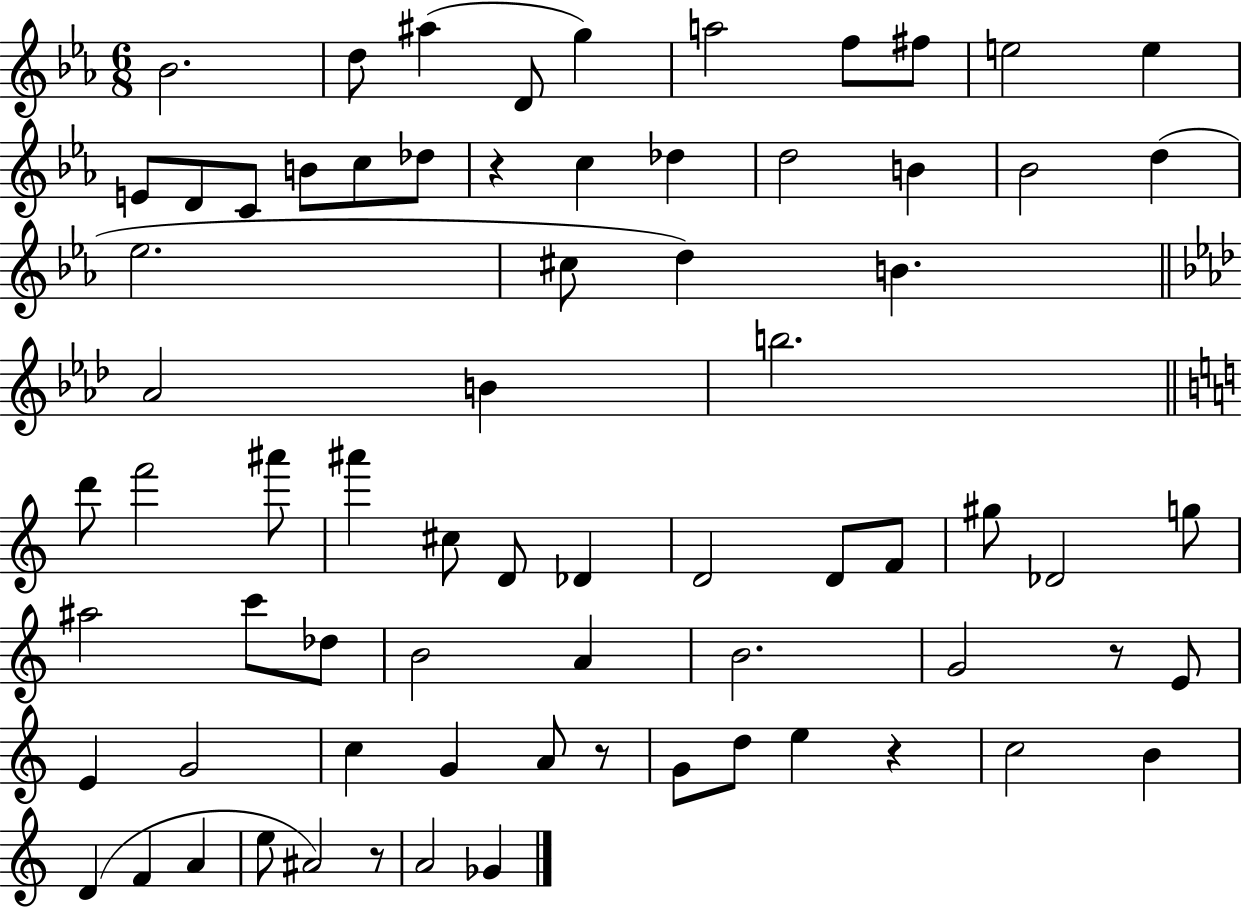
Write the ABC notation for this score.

X:1
T:
M:6/8
L:1/8
K:Eb
B6 | d (^a2 D g2) | =a4 f ^f | =e4 =e2 |
=E D C =B c _d | z2 c2 _d2 | d4 =B2 | B4 (d2 |
e6 | ^c d2) =B3 ||
K:Ab
A4 =B2 | =b6 ||
K:Am
d' f'4 ^a' | ^a'2 ^c D _D2 | D4 D F | ^g _D4 =g |
^a4 c' _d | B4 A2 | B6 | G4 z E |
E2 G4 | c2 G2 A z | G d e2 z2 | c4 B2 |
(D2 F2 A2 | e ^A4) z | A4 _G2 |]